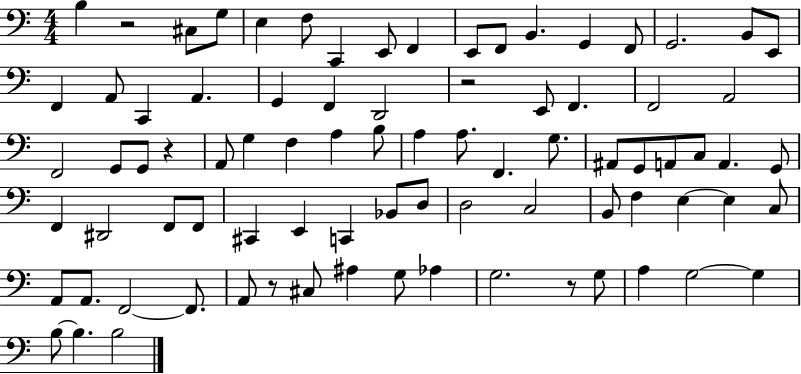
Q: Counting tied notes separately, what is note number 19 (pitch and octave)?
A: C2